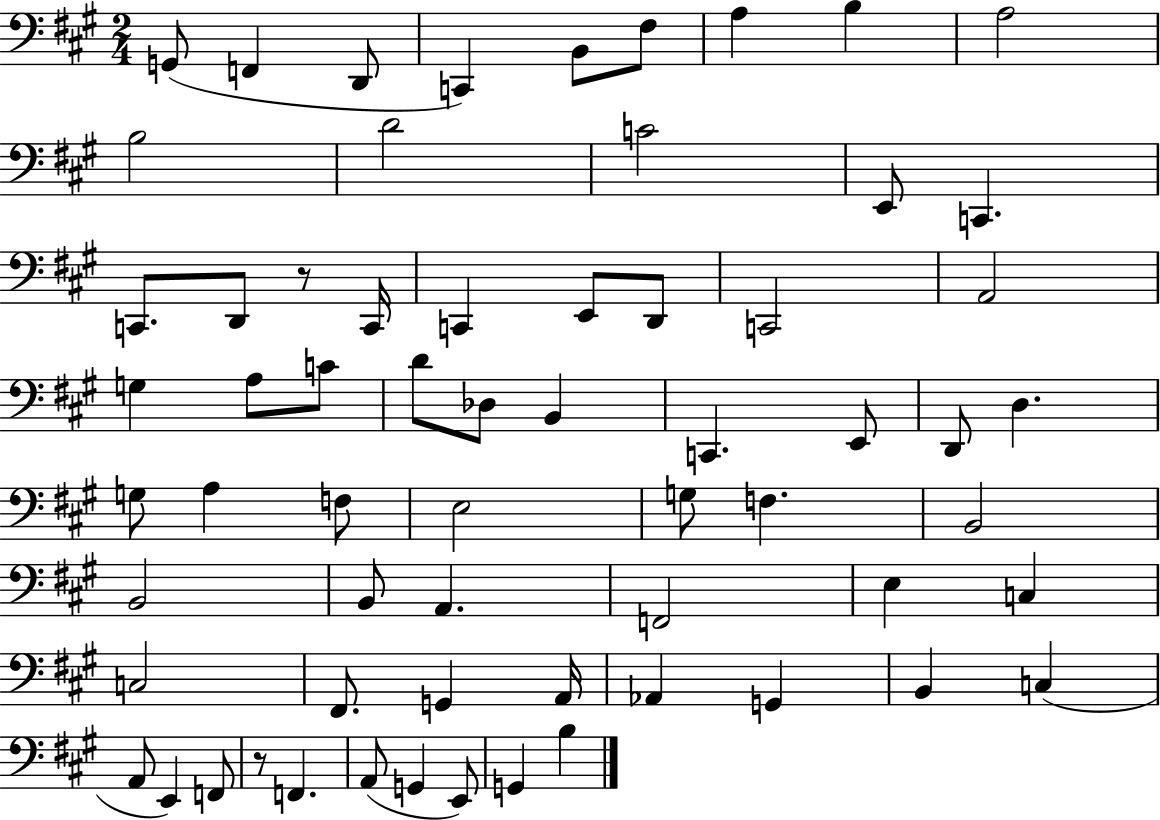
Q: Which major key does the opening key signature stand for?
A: A major